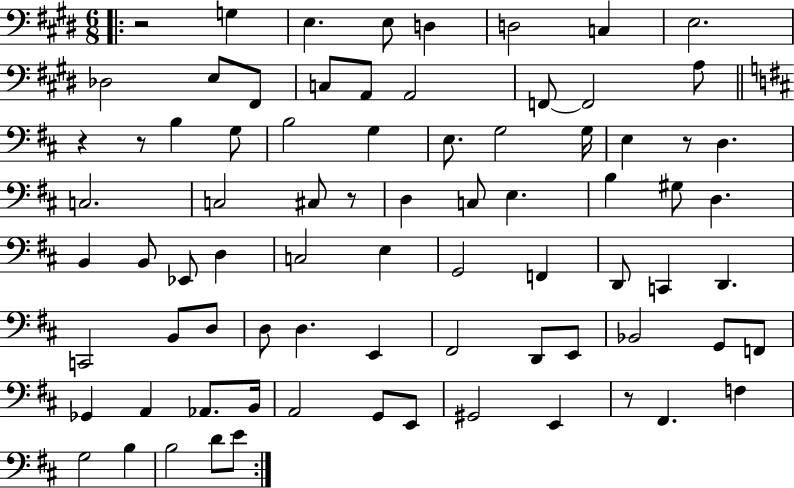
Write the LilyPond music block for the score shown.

{
  \clef bass
  \numericTimeSignature
  \time 6/8
  \key e \major
  \repeat volta 2 { \bar ".|:" r2 g4 | e4. e8 d4 | d2 c4 | e2. | \break des2 e8 fis,8 | c8 a,8 a,2 | f,8~ f,2 a8 | \bar "||" \break \key b \minor r4 r8 b4 g8 | b2 g4 | e8. g2 g16 | e4 r8 d4. | \break c2. | c2 cis8 r8 | d4 c8 e4. | b4 gis8 d4. | \break b,4 b,8 ees,8 d4 | c2 e4 | g,2 f,4 | d,8 c,4 d,4. | \break c,2 b,8 d8 | d8 d4. e,4 | fis,2 d,8 e,8 | bes,2 g,8 f,8 | \break ges,4 a,4 aes,8. b,16 | a,2 g,8 e,8 | gis,2 e,4 | r8 fis,4. f4 | \break g2 b4 | b2 d'8 e'8 | }
}